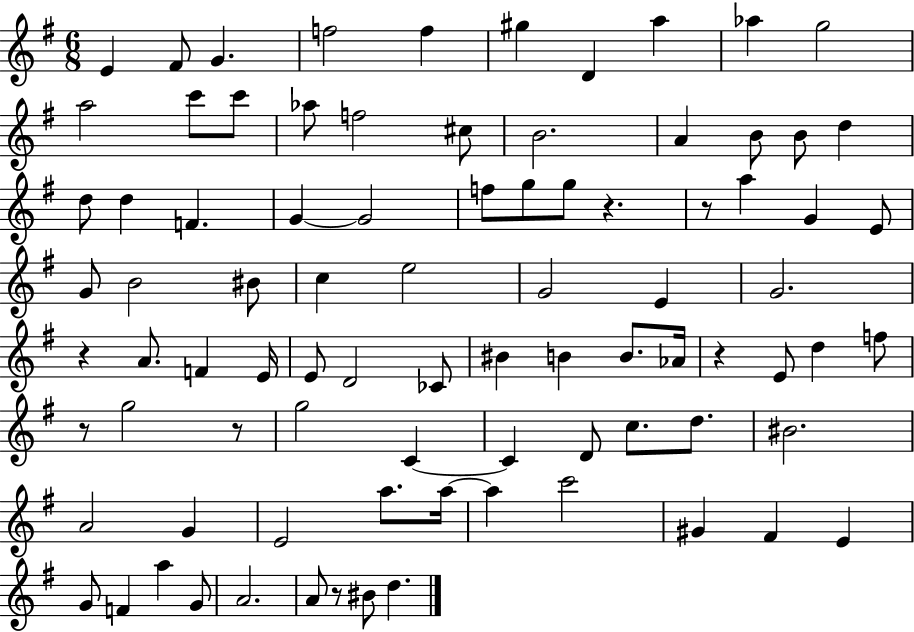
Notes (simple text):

E4/q F#4/e G4/q. F5/h F5/q G#5/q D4/q A5/q Ab5/q G5/h A5/h C6/e C6/e Ab5/e F5/h C#5/e B4/h. A4/q B4/e B4/e D5/q D5/e D5/q F4/q. G4/q G4/h F5/e G5/e G5/e R/q. R/e A5/q G4/q E4/e G4/e B4/h B#4/e C5/q E5/h G4/h E4/q G4/h. R/q A4/e. F4/q E4/s E4/e D4/h Cb4/e B#4/q B4/q B4/e. Ab4/s R/q E4/e D5/q F5/e R/e G5/h R/e G5/h C4/q C4/q D4/e C5/e. D5/e. B#4/h. A4/h G4/q E4/h A5/e. A5/s A5/q C6/h G#4/q F#4/q E4/q G4/e F4/q A5/q G4/e A4/h. A4/e R/e B#4/e D5/q.